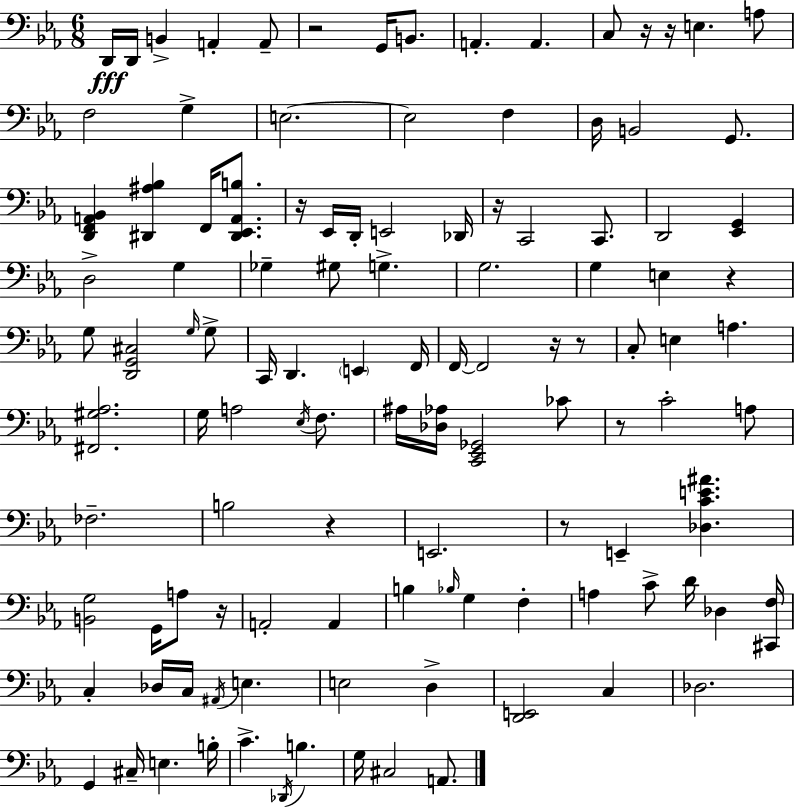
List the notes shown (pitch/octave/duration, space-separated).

D2/s D2/s B2/q A2/q A2/e R/h G2/s B2/e. A2/q. A2/q. C3/e R/s R/s E3/q. A3/e F3/h G3/q E3/h. E3/h F3/q D3/s B2/h G2/e. [D2,F2,A2,Bb2]/q [D#2,A#3,Bb3]/q F2/s [D#2,Eb2,A2,B3]/e. R/s Eb2/s D2/s E2/h Db2/s R/s C2/h C2/e. D2/h [Eb2,G2]/q D3/h G3/q Gb3/q G#3/e G3/q. G3/h. G3/q E3/q R/q G3/e [D2,G2,C#3]/h {G3/s} G3/e C2/s D2/q. E2/q F2/s F2/s F2/h R/s R/e C3/e E3/q A3/q. [F#2,G#3,Ab3]/h. G3/s A3/h {Eb3/s} F3/e. A#3/s [Db3,Ab3]/s [C2,Eb2,Gb2]/h Cb4/e R/e C4/h A3/e Fb3/h. B3/h R/q E2/h. R/e E2/q [Db3,C4,E4,A#4]/q. [B2,G3]/h G2/s A3/e R/s A2/h A2/q B3/q {Bb3/s} G3/q F3/q A3/q C4/e D4/s Db3/q [C#2,F3]/s C3/q Db3/s C3/s {A#2/s} E3/q. E3/h D3/q [D2,E2]/h C3/q Db3/h. G2/q C#3/s E3/q. B3/s C4/q. {Db2/s} B3/q. G3/s C#3/h A2/e.